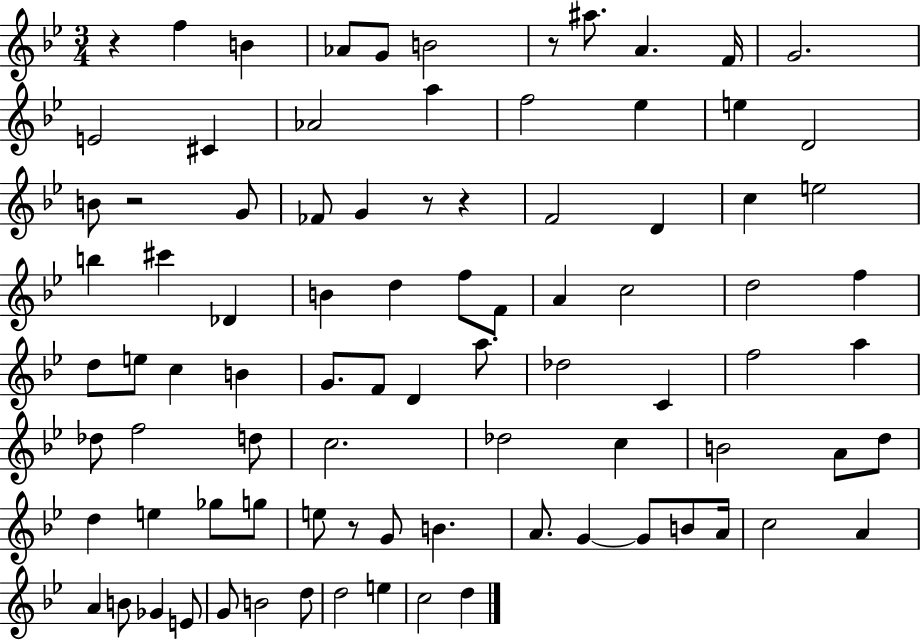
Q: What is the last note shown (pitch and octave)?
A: D5